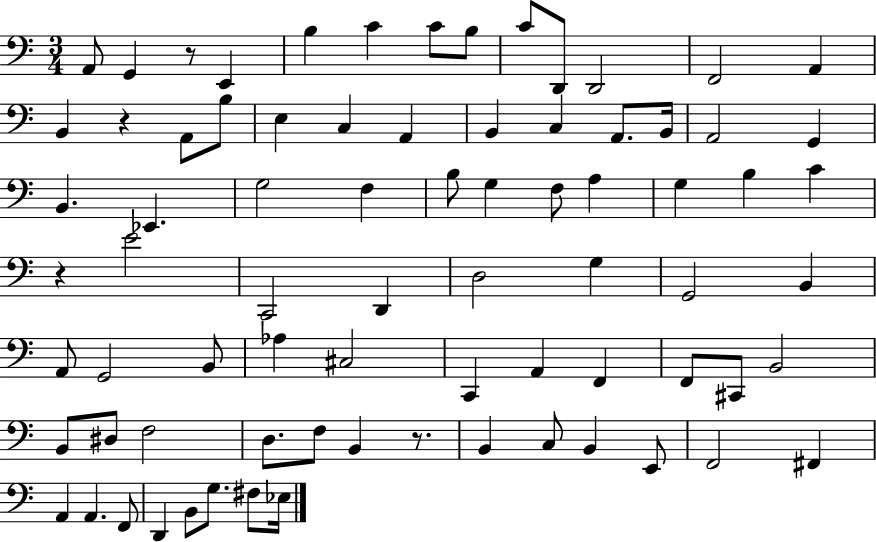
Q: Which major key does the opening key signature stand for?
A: C major